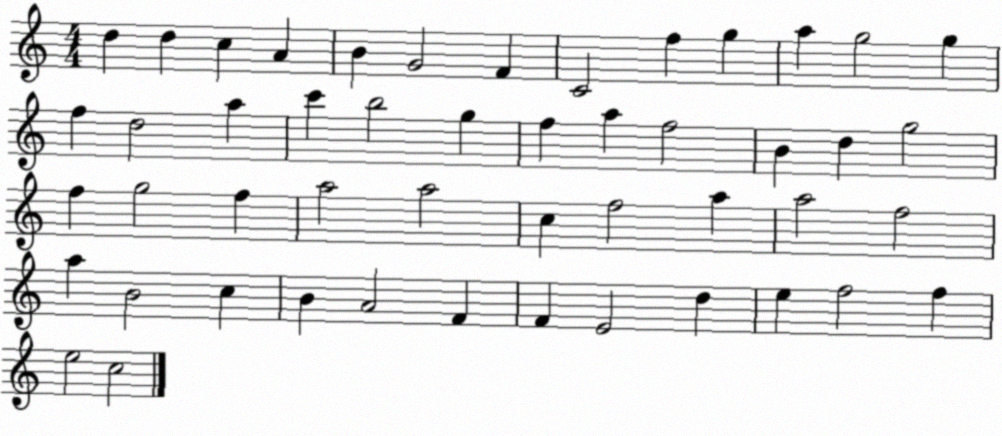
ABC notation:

X:1
T:
M:4/4
L:1/8
K:C
d2 d2 c2 A2 | B2 G4 F2 | C4 f2 g2 | a2 g4 g2 |
f2 d4 a2 | c'2 b4 g2 | f2 a2 f4 | B2 d2 g4 |
f2 g4 f2 | a4 a4 | c2 f4 a2 | a4 f4 |
a2 B4 c2 | B2 A4 F2 | F2 E4 d2 | e2 f4 f2 |
e4 c4 |]